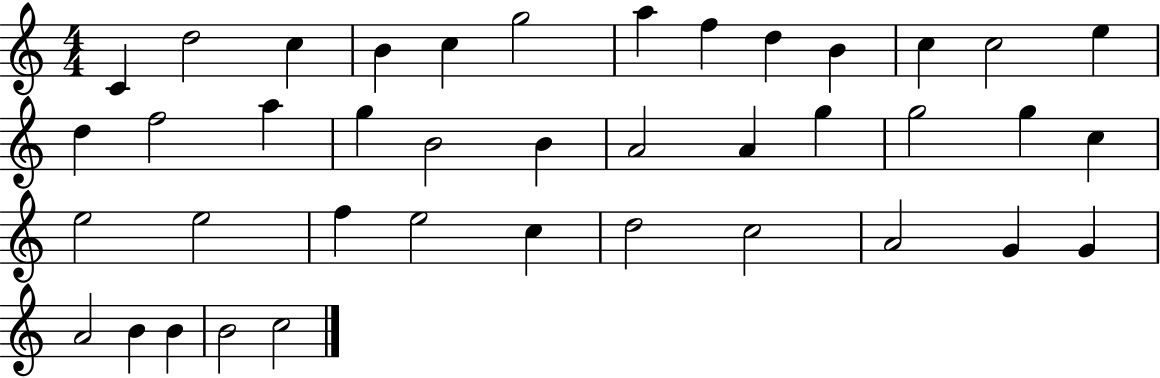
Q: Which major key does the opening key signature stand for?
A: C major